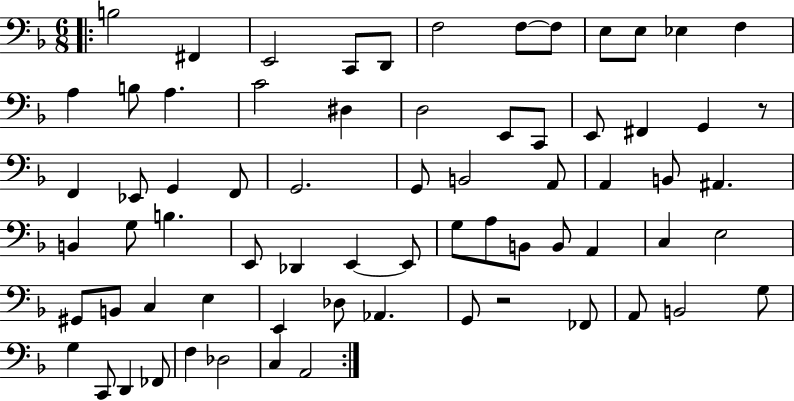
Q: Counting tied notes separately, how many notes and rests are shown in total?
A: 70